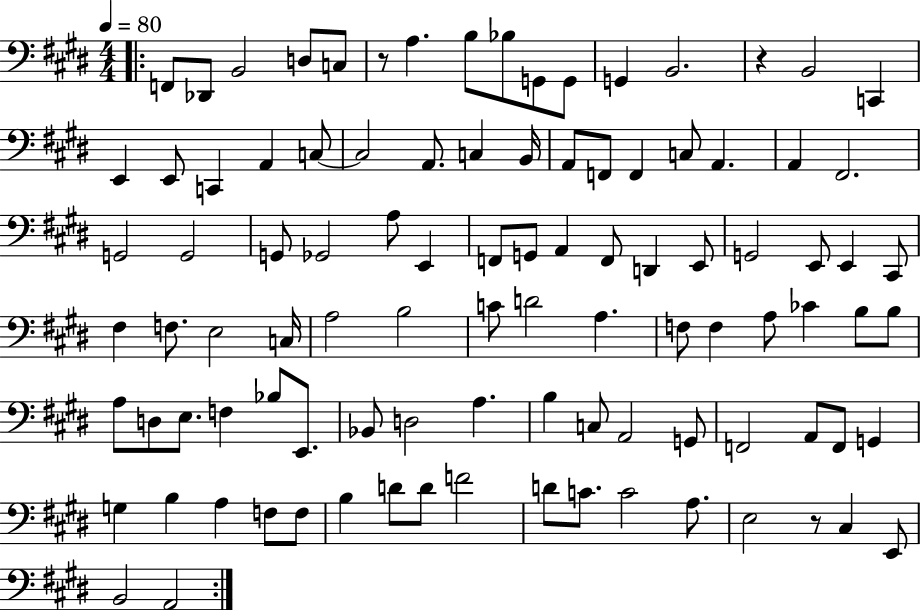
{
  \clef bass
  \numericTimeSignature
  \time 4/4
  \key e \major
  \tempo 4 = 80
  \repeat volta 2 { \bar ".|:" f,8 des,8 b,2 d8 c8 | r8 a4. b8 bes8 g,8 g,8 | g,4 b,2. | r4 b,2 c,4 | \break e,4 e,8 c,4 a,4 c8~ | c2 a,8. c4 b,16 | a,8 f,8 f,4 c8 a,4. | a,4 fis,2. | \break g,2 g,2 | g,8 ges,2 a8 e,4 | f,8 g,8 a,4 f,8 d,4 e,8 | g,2 e,8 e,4 cis,8 | \break fis4 f8. e2 c16 | a2 b2 | c'8 d'2 a4. | f8 f4 a8 ces'4 b8 b8 | \break a8 d8 e8. f4 bes8 e,8. | bes,8 d2 a4. | b4 c8 a,2 g,8 | f,2 a,8 f,8 g,4 | \break g4 b4 a4 f8 f8 | b4 d'8 d'8 f'2 | d'8 c'8. c'2 a8. | e2 r8 cis4 e,8 | \break b,2 a,2 | }
}